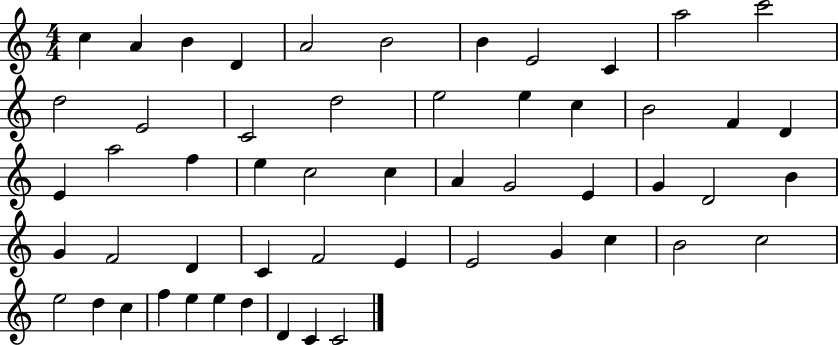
{
  \clef treble
  \numericTimeSignature
  \time 4/4
  \key c \major
  c''4 a'4 b'4 d'4 | a'2 b'2 | b'4 e'2 c'4 | a''2 c'''2 | \break d''2 e'2 | c'2 d''2 | e''2 e''4 c''4 | b'2 f'4 d'4 | \break e'4 a''2 f''4 | e''4 c''2 c''4 | a'4 g'2 e'4 | g'4 d'2 b'4 | \break g'4 f'2 d'4 | c'4 f'2 e'4 | e'2 g'4 c''4 | b'2 c''2 | \break e''2 d''4 c''4 | f''4 e''4 e''4 d''4 | d'4 c'4 c'2 | \bar "|."
}